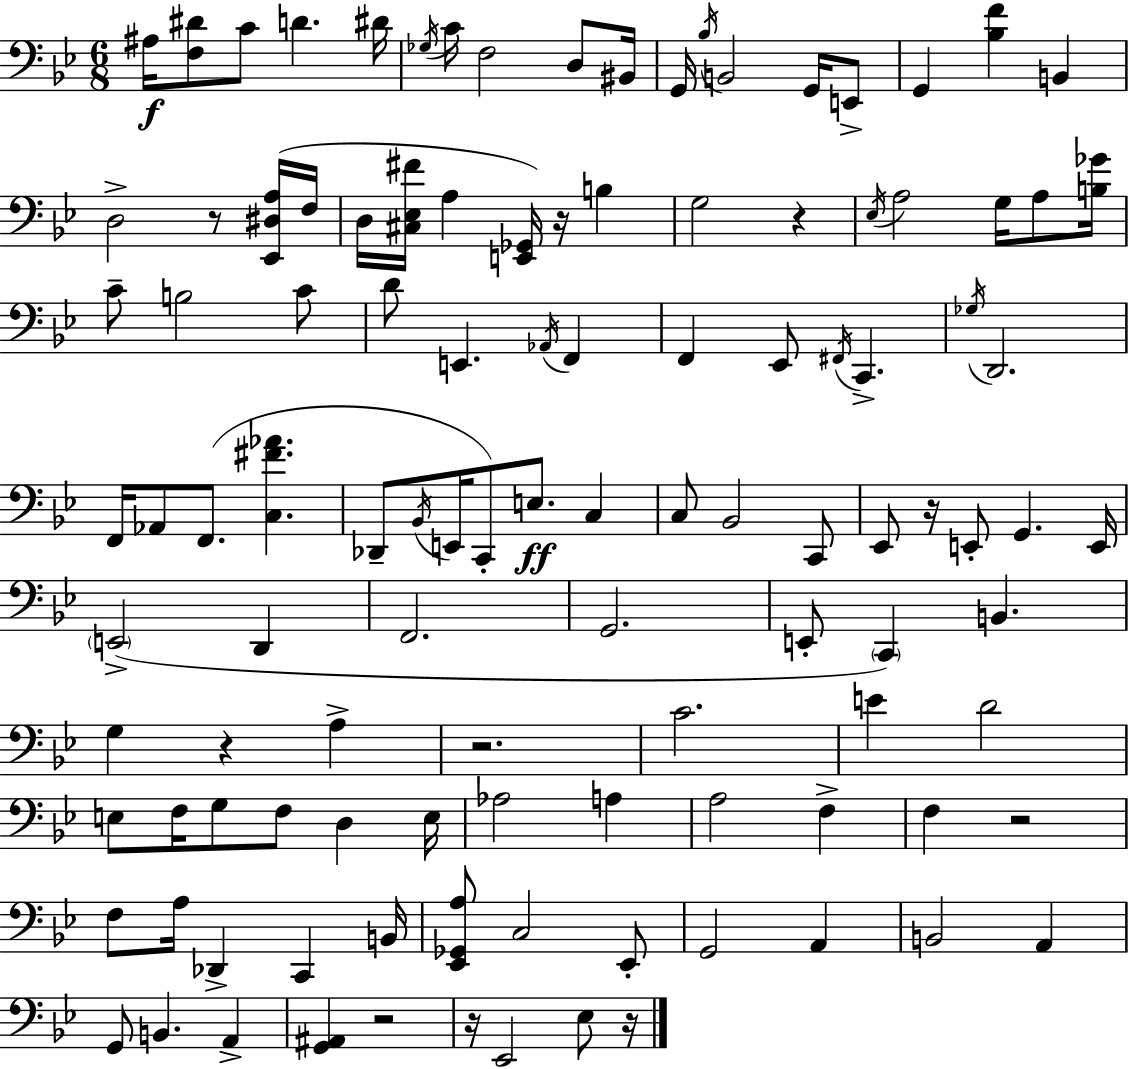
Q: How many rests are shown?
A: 10